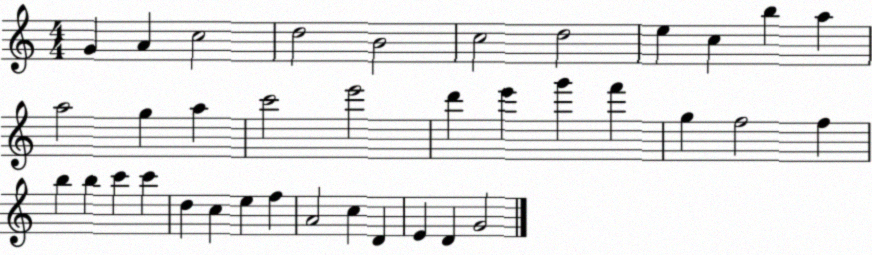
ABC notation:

X:1
T:
M:4/4
L:1/8
K:C
G2 A2 c4 | d4 B4 | c4 d4 | e2 c2 b2 a2 |
a4 g2 a2 | c'4 e'4 | d'2 e'2 g'2 f'2 | g2 f4 f2 |
b2 b2 c'2 c'2 | d2 c2 e2 f2 | A4 c2 D2 | E2 D2 G4 |]